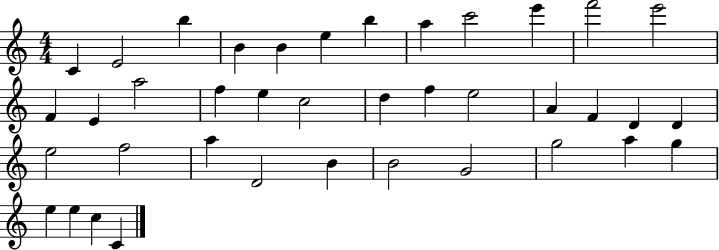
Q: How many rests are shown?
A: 0